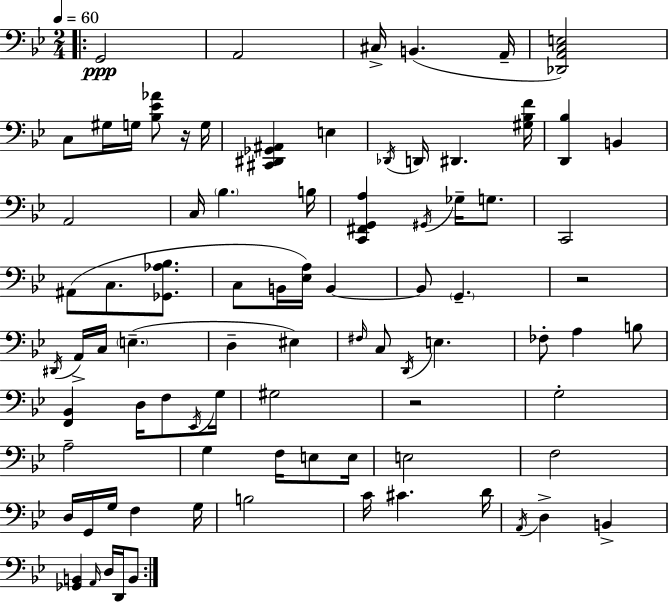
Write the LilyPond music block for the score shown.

{
  \clef bass
  \numericTimeSignature
  \time 2/4
  \key g \minor
  \tempo 4 = 60
  \repeat volta 2 { \bar ".|:" g,2\ppp | a,2 | cis16-> b,4.( a,16-- | <des, a, c e>2) | \break c8 gis16 g16 <bes ees' aes'>8 r16 g16 | <cis, dis, ges, ais,>4 e4 | \acciaccatura { des,16 } d,16 dis,4. <gis bes f'>16 | <d, bes>4 b,4 | \break a,2 | c16 \parenthesize bes4. b16 | <c, fis, g, a>4 \acciaccatura { gis,16 } ges16-- g8. | c,2 | \break ais,8( c8. <ges, aes bes>8. | c8 b,16 <ees a>16) b,4~ | b,8 \parenthesize g,4.-- | r2 | \break \acciaccatura { dis,16 } a,16-> c16 \parenthesize e4.--( | d4-- eis4) | \grace { fis16 } c8 \acciaccatura { d,16 } e4. | fes8-. a4 b8 | \break <f, bes,>4 d16 f8 \acciaccatura { ees,16 } g16 | gis2 | r2 | g2-. | \break a2-- | g4 f16 e8 e16 | e2 | f2 | \break d16 g,16 g16 f4 g16 | b2 | c'16 cis'4. d'16 | \acciaccatura { a,16 } d4-> b,4-> | \break <ges, b,>4 \grace { a,16 } d16 d,16 b,8 | }
}